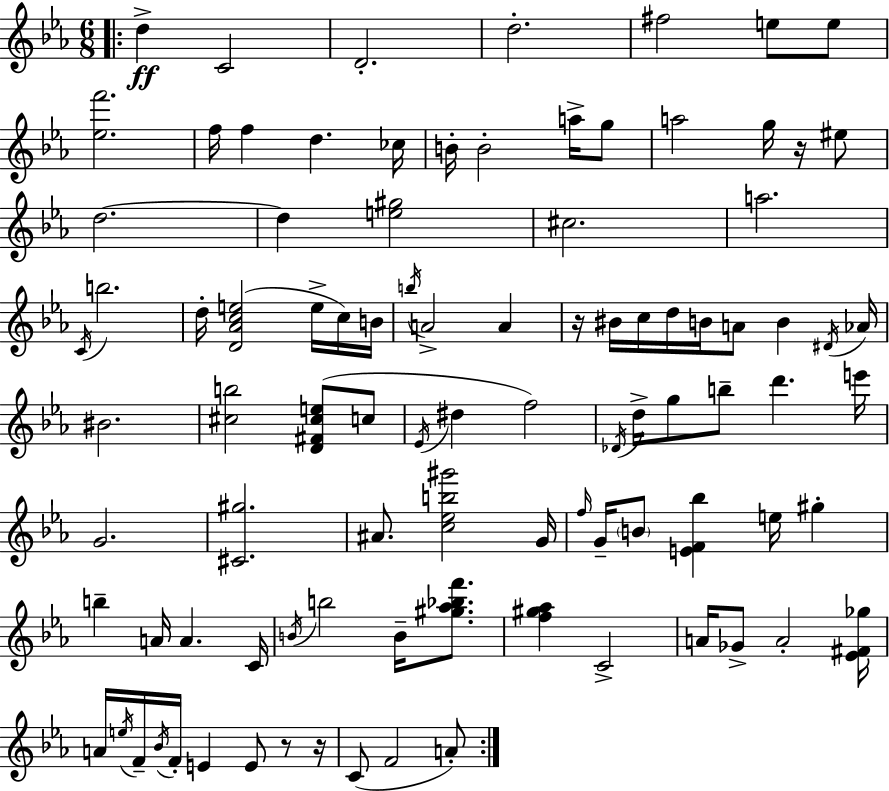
D5/q C4/h D4/h. D5/h. F#5/h E5/e E5/e [Eb5,F6]/h. F5/s F5/q D5/q. Cb5/s B4/s B4/h A5/s G5/e A5/h G5/s R/s E#5/e D5/h. D5/q [E5,G#5]/h C#5/h. A5/h. {C4/s} B5/h. D5/s [D4,Ab4,C5,E5]/h E5/s C5/s B4/s {B5/s} A4/h A4/q R/s B#4/s C5/s D5/s B4/s A4/e B4/q {D#4/s} Ab4/s B#4/h. [C#5,B5]/h [D4,F#4,C#5,E5]/e C5/e {Eb4/s} D#5/q F5/h {Db4/s} D5/s G5/e B5/e D6/q. E6/s G4/h. [C#4,G#5]/h. A#4/e. [C5,Eb5,B5,G#6]/h G4/s {F5/s} G4/s B4/e [E4,F4,Bb5]/q E5/s G#5/q B5/q A4/s A4/q. C4/s {B4/s} B5/h B4/s [G#5,Ab5,Bb5,F6]/e. [F5,G#5,Ab5]/q C4/h A4/s Gb4/e A4/h [Eb4,F#4,Gb5]/s A4/s {E5/s} F4/s {Bb4/s} F4/s E4/q E4/e R/e R/s C4/e F4/h A4/e